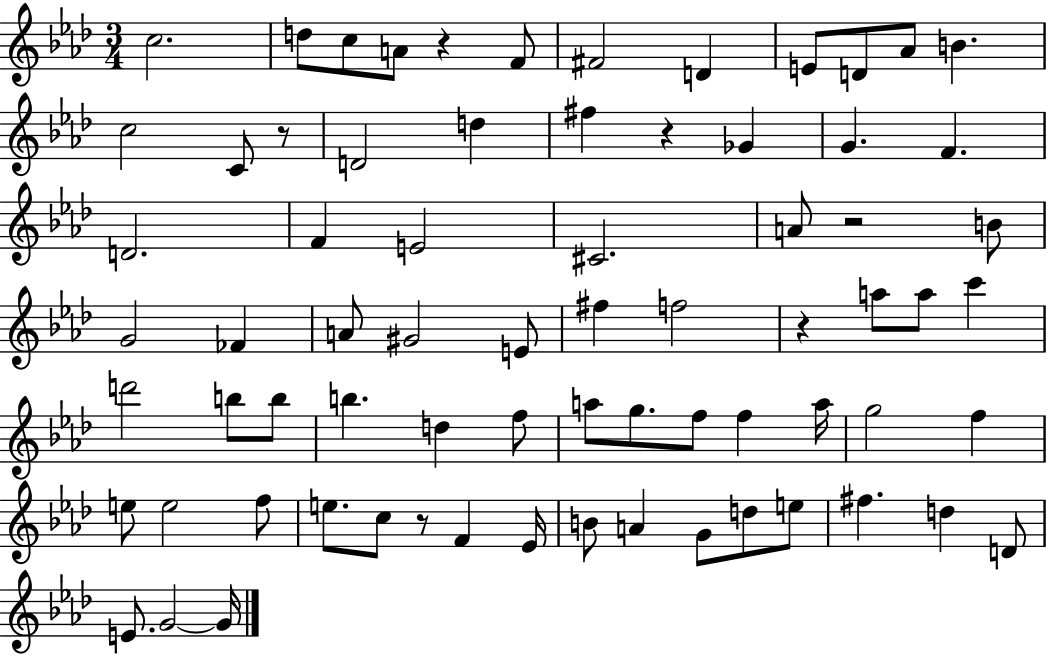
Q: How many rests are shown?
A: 6